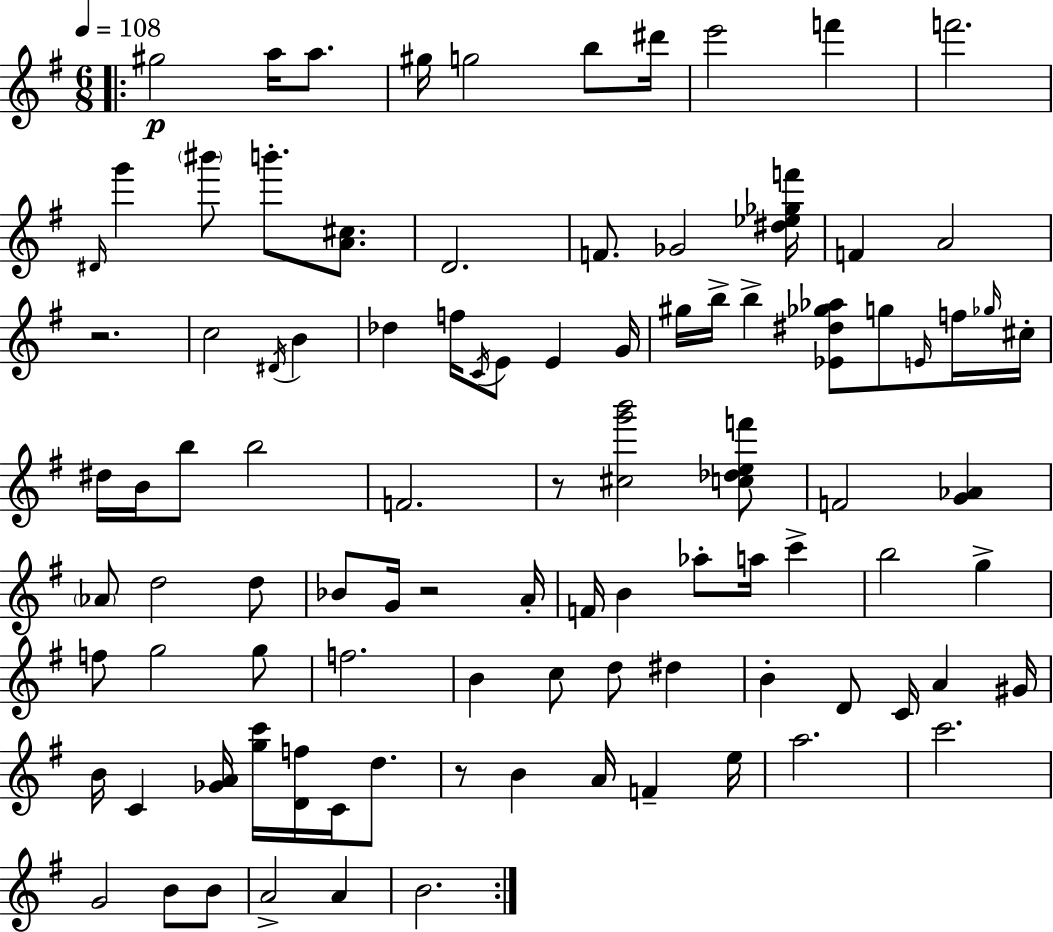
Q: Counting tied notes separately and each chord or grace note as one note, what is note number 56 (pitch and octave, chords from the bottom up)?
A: B4